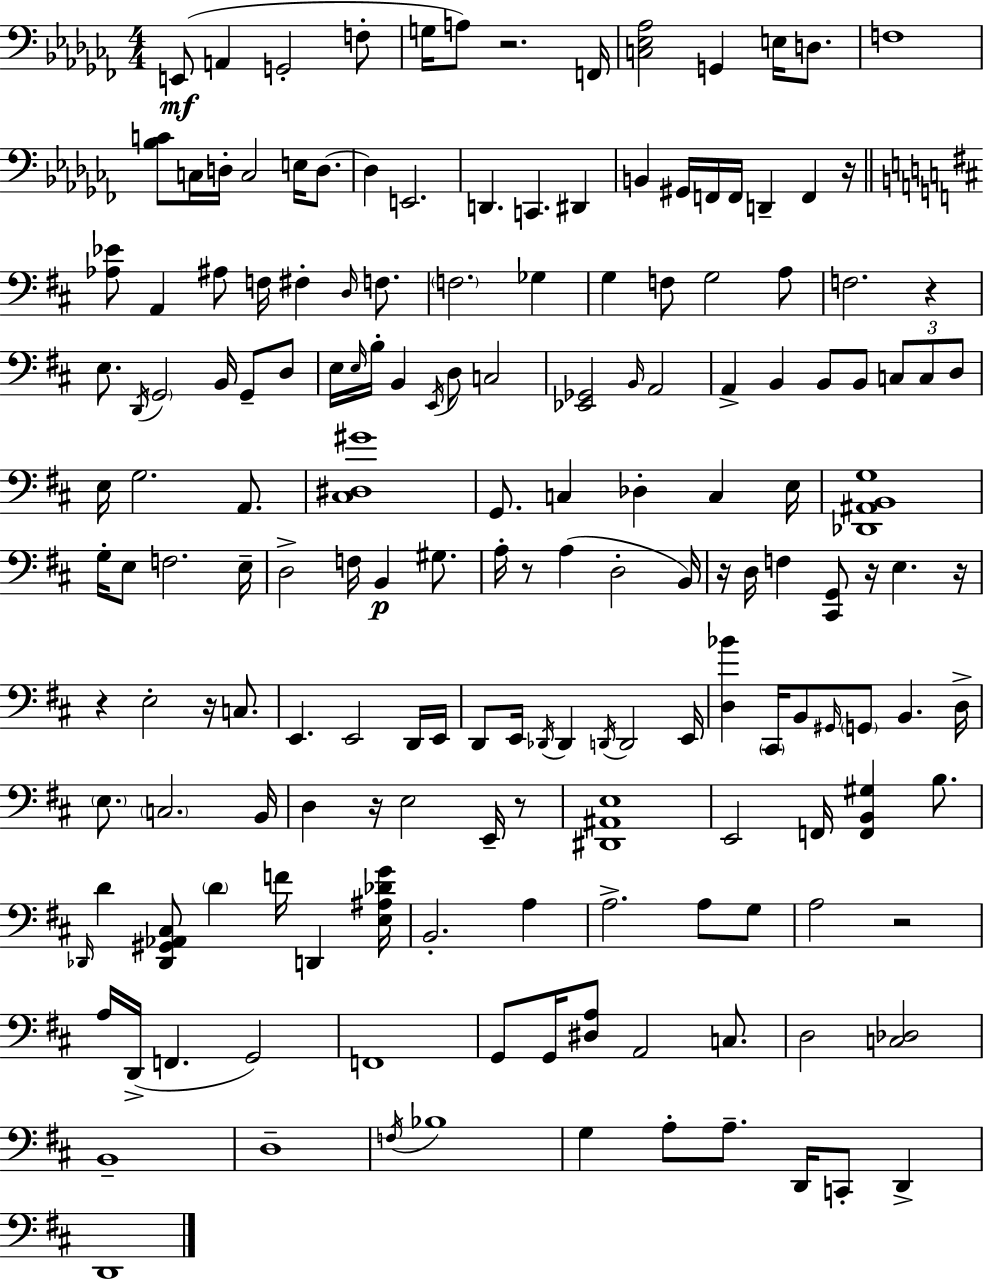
E2/e A2/q G2/h F3/e G3/s A3/e R/h. F2/s [C3,Eb3,Ab3]/h G2/q E3/s D3/e. F3/w [Bb3,C4]/e C3/s D3/s C3/h E3/s D3/e. D3/q E2/h. D2/q. C2/q. D#2/q B2/q G#2/s F2/s F2/s D2/q F2/q R/s [Ab3,Eb4]/e A2/q A#3/e F3/s F#3/q {D3/s} F3/e. F3/h. Gb3/q G3/q F3/e G3/h A3/e F3/h. R/q E3/e. {D2/s} G2/h B2/s G2/e D3/e E3/s {E3/s} B3/s B2/q {E2/s} D3/e C3/h [Eb2,Gb2]/h {B2/s} A2/h A2/q B2/q B2/e B2/e 3(C3/e C3/e D3/e) E3/s G3/h. A2/e. [C#3,D#3,G#4]/w G2/e. C3/q Db3/q C3/q E3/s [Db2,A#2,B2,G3]/w G3/s E3/e F3/h. E3/s D3/h F3/s B2/q G#3/e. A3/s R/e A3/q D3/h B2/s R/s D3/s F3/q [C#2,G2]/e R/s E3/q. R/s R/q E3/h R/s C3/e. E2/q. E2/h D2/s E2/s D2/e E2/s {Db2/s} Db2/q {D2/s} D2/h E2/s [D3,Bb4]/q C#2/s B2/e {G#2/s} G2/e B2/q. D3/s E3/e. C3/h. B2/s D3/q R/s E3/h E2/s R/e [D#2,A#2,E3]/w E2/h F2/s [F2,B2,G#3]/q B3/e. {Db2/s} D4/q [Db2,G#2,Ab2,C#3]/e D4/q F4/s D2/q [E3,A#3,Db4,G4]/s B2/h. A3/q A3/h. A3/e G3/e A3/h R/h A3/s D2/s F2/q. G2/h F2/w G2/e G2/s [D#3,A3]/e A2/h C3/e. D3/h [C3,Db3]/h B2/w D3/w {F3/s} Bb3/w G3/q A3/e A3/e. D2/s C2/e D2/q D2/w